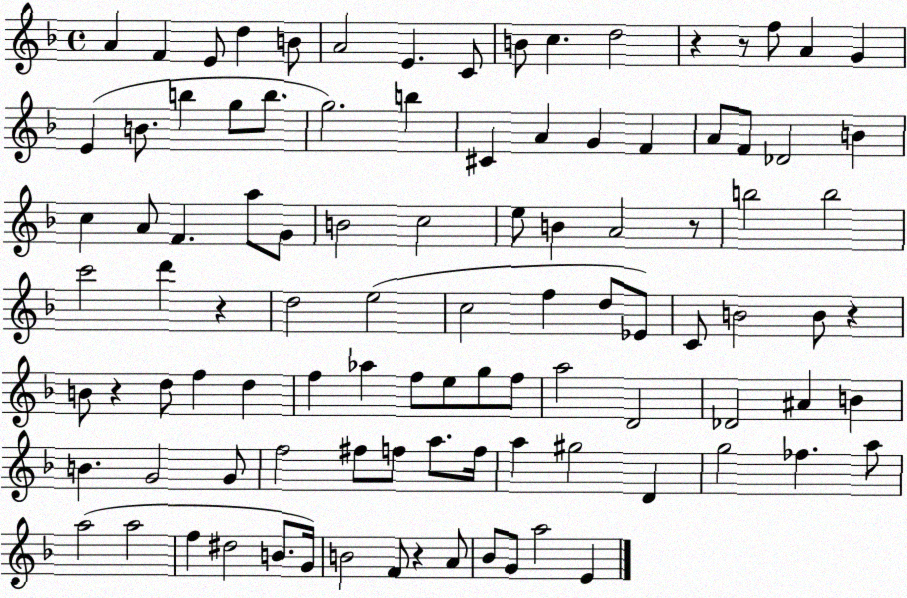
X:1
T:
M:C
L:1/8
K:F
A2 F2 E d2 =B | A4 E3 C | =B c3 d4 | z2 z f A2 G2 |
(E2 =B3/2 =b2 g =b3/2 | g6) =b2 | ^C2 A2 G2 F2 | A F _D4 =B2 |
c2 A F3 a G | =B4 c4 | e =B2 A4 z | =b4 =b4 |
c'4 d'2 z2 | d4 (e4 | c4 f2 d _E) | C =B4 =B z2 |
=B z2 d f2 d2 | f2 _a2 f e g f | a4 D4 | _D4 ^A2 =B2 |
=B3 G4 G | f4 ^f =f a3/2 =f/2 | a2 ^g4 D2 | g4 _f3 a |
(a4 a4 | f2 ^d4 =B3/2 G/2) | =B4 F z2 A | B G a4 E2 |]